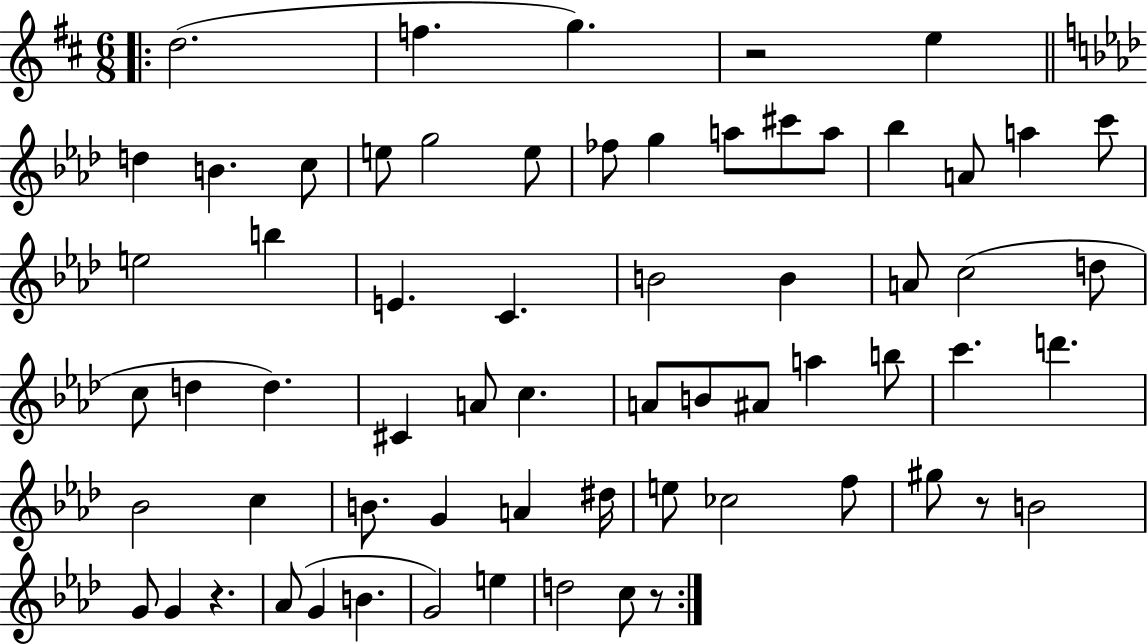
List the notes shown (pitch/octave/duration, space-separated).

D5/h. F5/q. G5/q. R/h E5/q D5/q B4/q. C5/e E5/e G5/h E5/e Fb5/e G5/q A5/e C#6/e A5/e Bb5/q A4/e A5/q C6/e E5/h B5/q E4/q. C4/q. B4/h B4/q A4/e C5/h D5/e C5/e D5/q D5/q. C#4/q A4/e C5/q. A4/e B4/e A#4/e A5/q B5/e C6/q. D6/q. Bb4/h C5/q B4/e. G4/q A4/q D#5/s E5/e Cb5/h F5/e G#5/e R/e B4/h G4/e G4/q R/q. Ab4/e G4/q B4/q. G4/h E5/q D5/h C5/e R/e